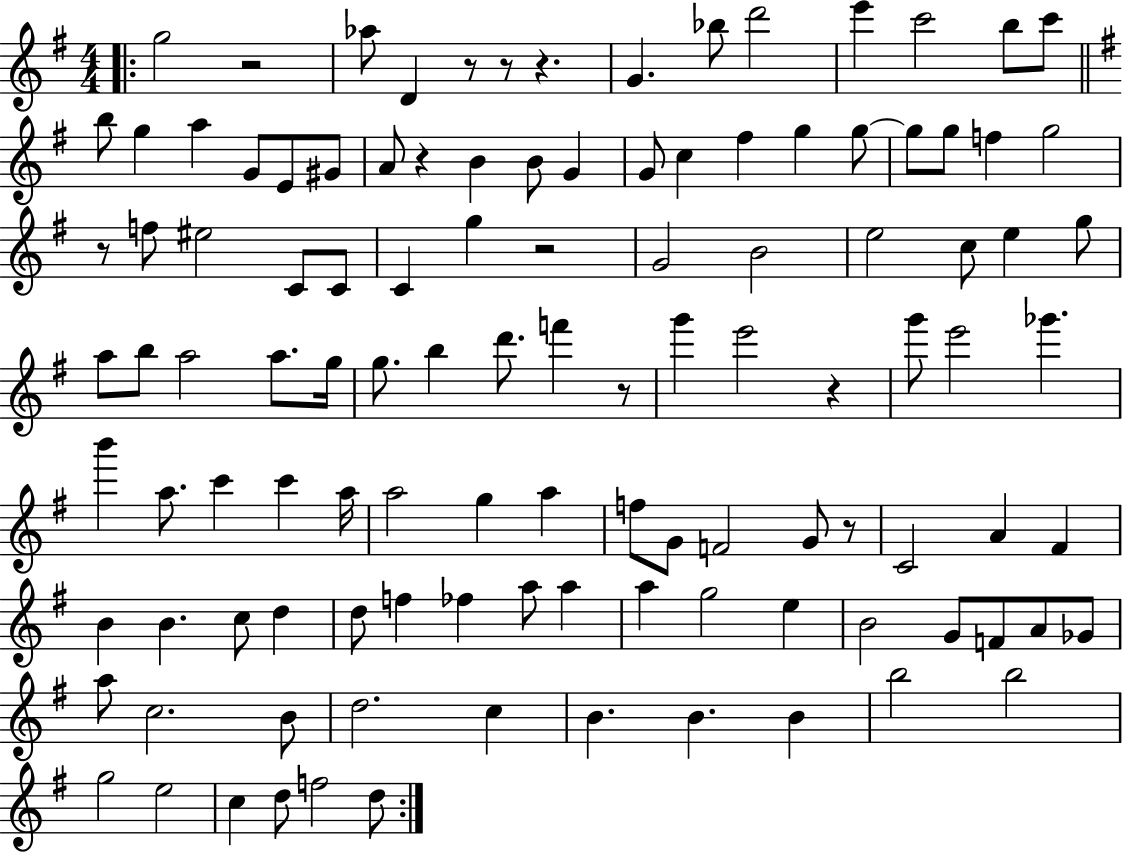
X:1
T:
M:4/4
L:1/8
K:G
|: g4 z4 | _a D2 z z z3 | G3 _b d'4 | e'2 c'4 b c' ||
K:Em
b g2 a2 G E ^G | A z2 B2 B G2 | G c2 f2 g2 g- | g g =f2 g4 |
z =f ^e4 C C | C2 g2 z4 | G4 B4 | e4 c e2 g |
a b a4 a3/2 g/2 | g3/2 b2 d'3/2 =f'2 z | g'2 e'4 z2 | g' e'4 _g'3 |
b'2 a3/2 c'2 c'2 a/2 | a4 g2 a2 | =f G =F4 G z | C4 A2 F2 |
B2 B3 c d2 | d =f2 _f2 a a2 | a2 g4 e2 | B4 G =F A _G |
a c6 B | d6 c2 | B3 B3 B2 | b4 b4 |
g4 e4 | c2 d =f4 d :|